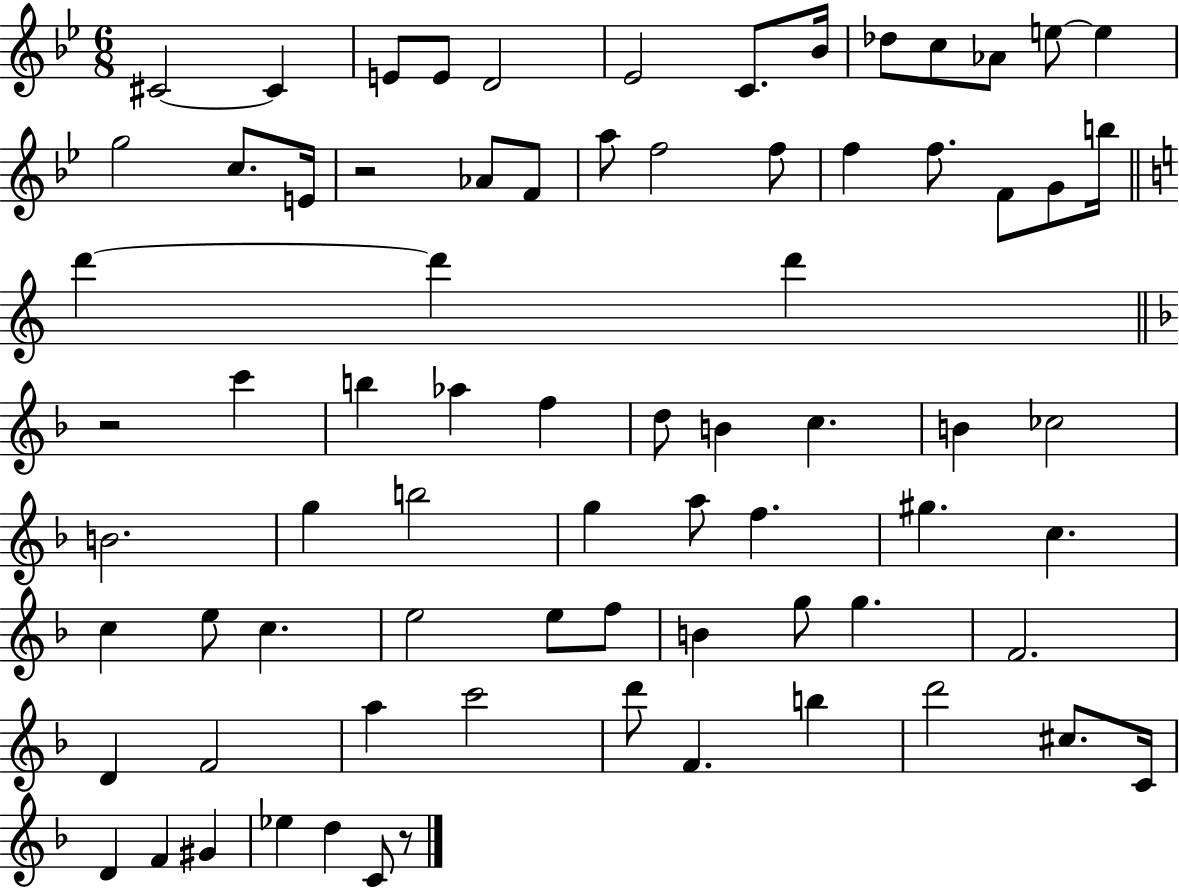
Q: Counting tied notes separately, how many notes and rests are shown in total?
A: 75